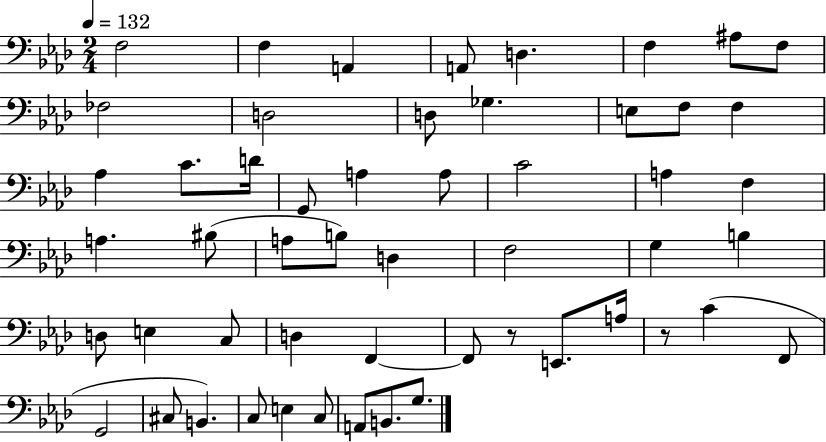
F3/h F3/q A2/q A2/e D3/q. F3/q A#3/e F3/e Fb3/h D3/h D3/e Gb3/q. E3/e F3/e F3/q Ab3/q C4/e. D4/s G2/e A3/q A3/e C4/h A3/q F3/q A3/q. B#3/e A3/e B3/e D3/q F3/h G3/q B3/q D3/e E3/q C3/e D3/q F2/q F2/e R/e E2/e. A3/s R/e C4/q F2/e G2/h C#3/e B2/q. C3/e E3/q C3/e A2/e B2/e. G3/e.